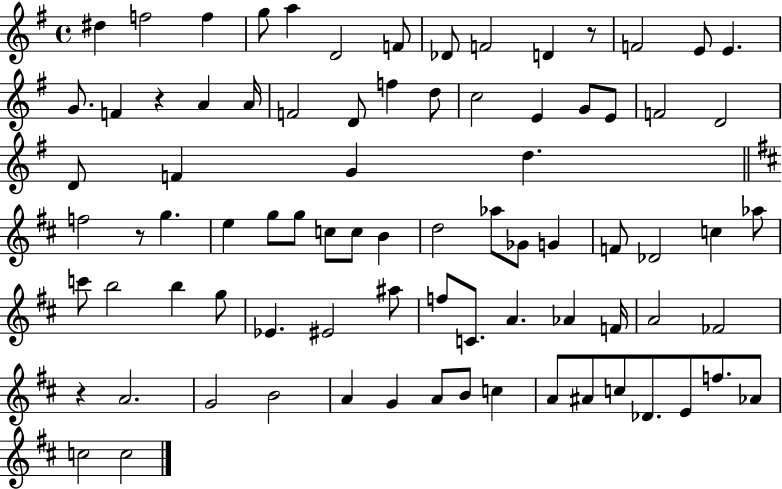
D#5/q F5/h F5/q G5/e A5/q D4/h F4/e Db4/e F4/h D4/q R/e F4/h E4/e E4/q. G4/e. F4/q R/q A4/q A4/s F4/h D4/e F5/q D5/e C5/h E4/q G4/e E4/e F4/h D4/h D4/e F4/q G4/q D5/q. F5/h R/e G5/q. E5/q G5/e G5/e C5/e C5/e B4/q D5/h Ab5/e Gb4/e G4/q F4/e Db4/h C5/q Ab5/e C6/e B5/h B5/q G5/e Eb4/q. E#4/h A#5/e F5/e C4/e. A4/q. Ab4/q F4/s A4/h Fb4/h R/q A4/h. G4/h B4/h A4/q G4/q A4/e B4/e C5/q A4/e A#4/e C5/e Db4/e. E4/e F5/e. Ab4/e C5/h C5/h